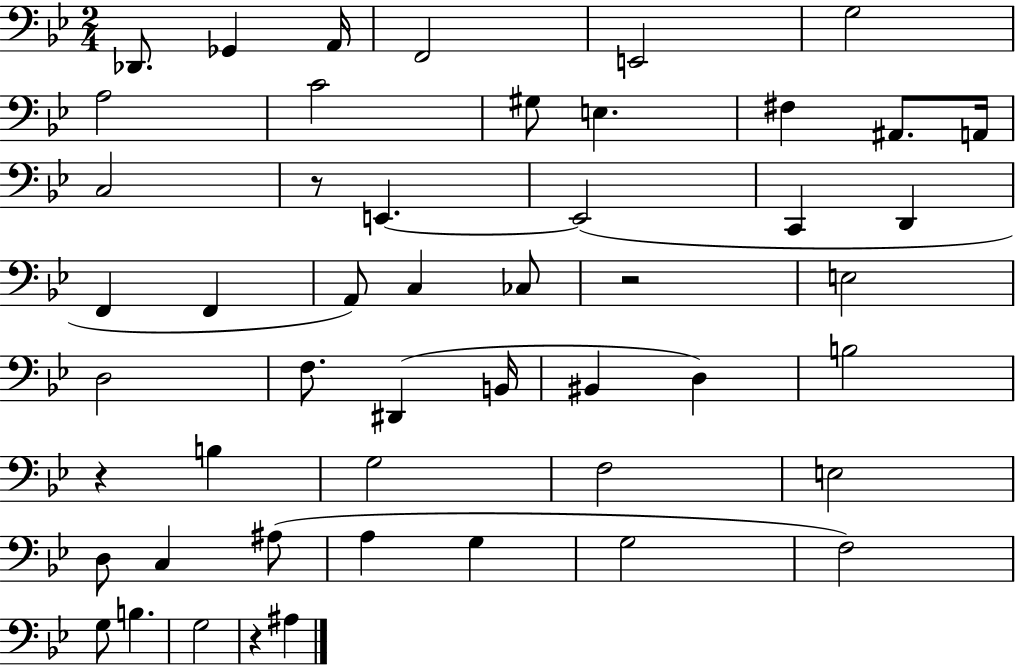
Db2/e. Gb2/q A2/s F2/h E2/h G3/h A3/h C4/h G#3/e E3/q. F#3/q A#2/e. A2/s C3/h R/e E2/q. E2/h C2/q D2/q F2/q F2/q A2/e C3/q Cb3/e R/h E3/h D3/h F3/e. D#2/q B2/s B#2/q D3/q B3/h R/q B3/q G3/h F3/h E3/h D3/e C3/q A#3/e A3/q G3/q G3/h F3/h G3/e B3/q. G3/h R/q A#3/q